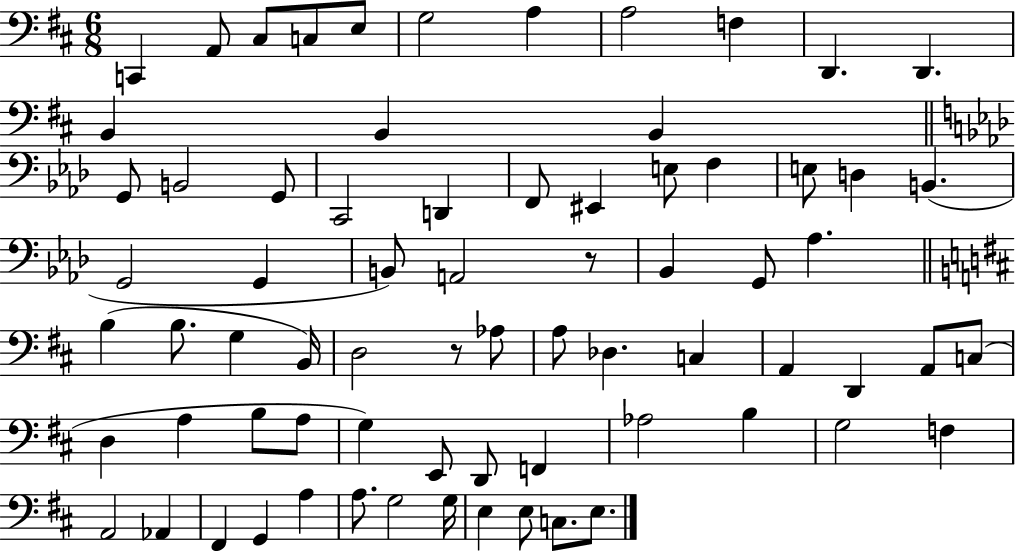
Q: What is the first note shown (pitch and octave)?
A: C2